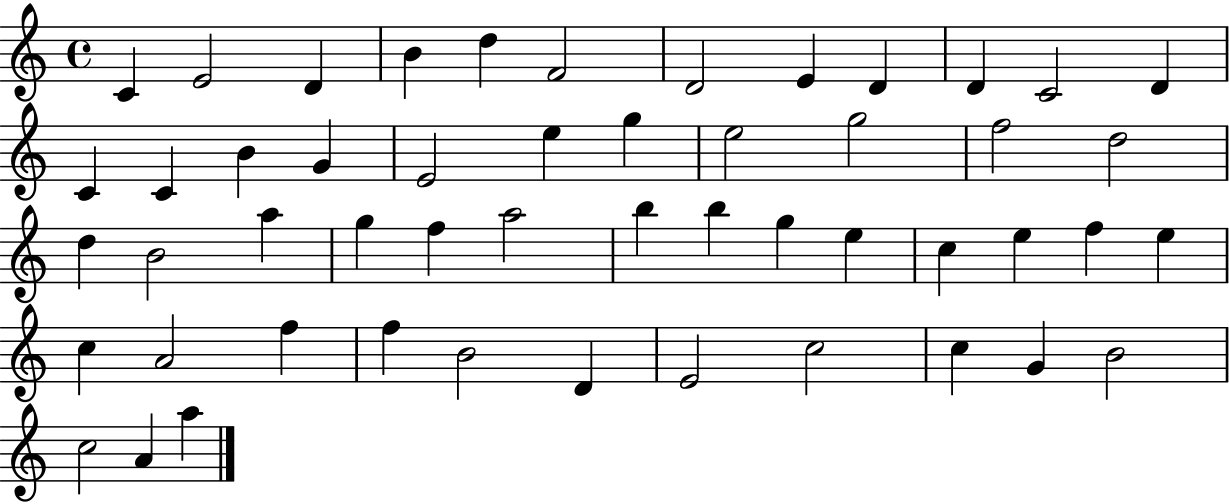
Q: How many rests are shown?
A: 0